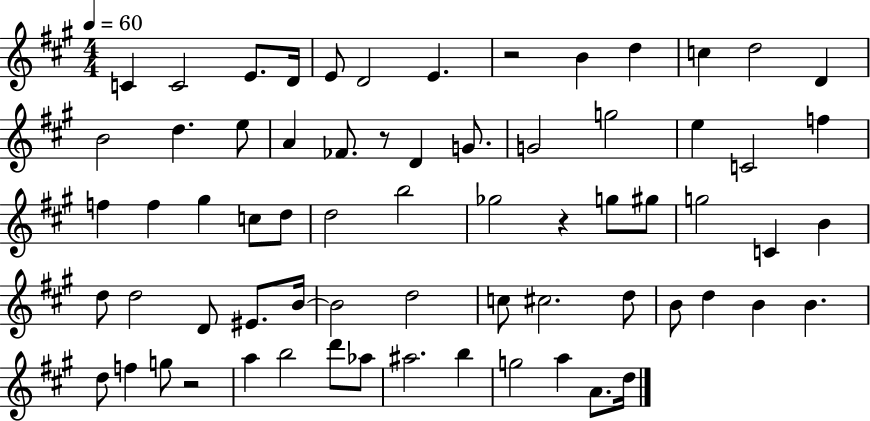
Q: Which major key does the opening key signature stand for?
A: A major